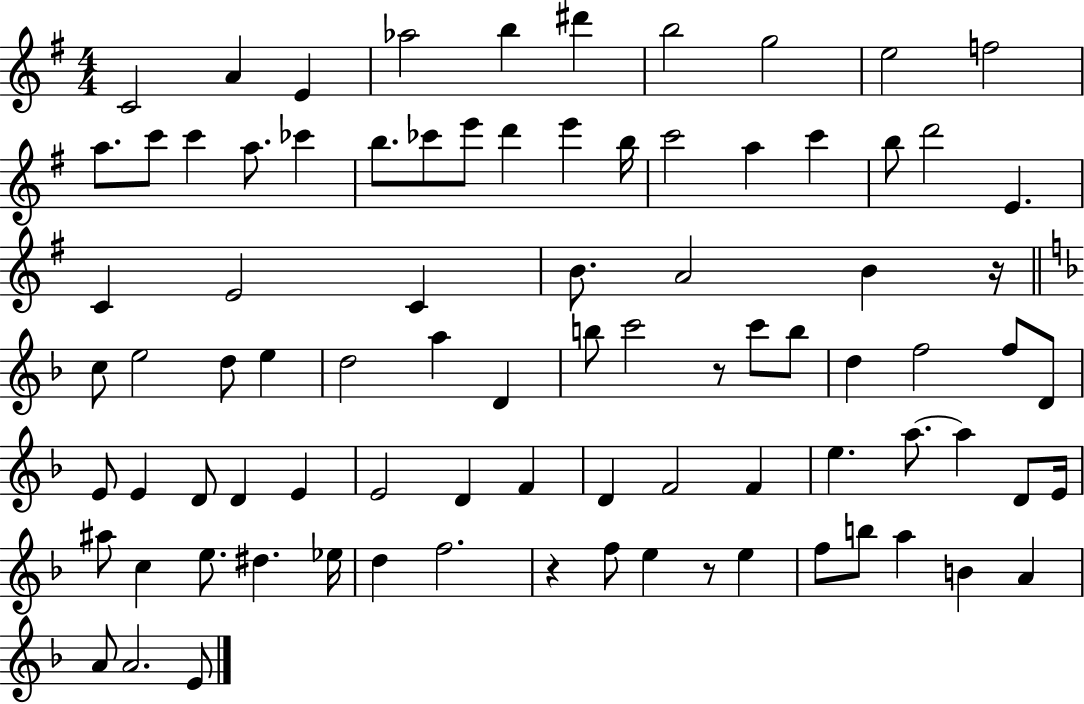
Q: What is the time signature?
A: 4/4